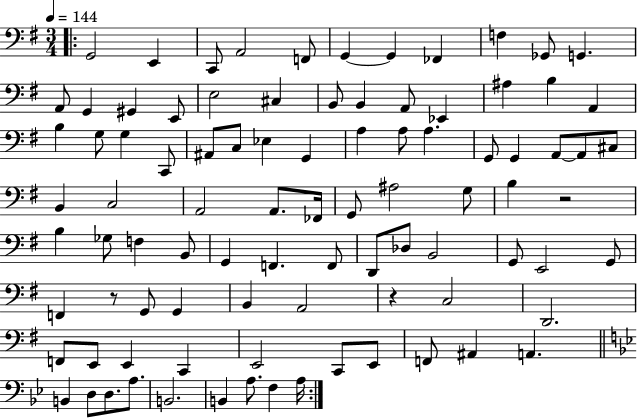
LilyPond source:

{
  \clef bass
  \numericTimeSignature
  \time 3/4
  \key g \major
  \tempo 4 = 144
  \repeat volta 2 { \bar ".|:" g,2 e,4 | c,8 a,2 f,8 | g,4~ g,4 fes,4 | f4 ges,8 g,4. | \break a,8 g,4 gis,4 e,8 | e2 cis4 | b,8 b,4 a,8 ees,4 | ais4 b4 a,4 | \break b4 g8 g4 c,8 | ais,8 c8 ees4 g,4 | a4 a8 a4. | g,8 g,4 a,8~ a,8 cis8 | \break b,4 c2 | a,2 a,8. fes,16 | g,8 ais2 g8 | b4 r2 | \break b4 ges8 f4 b,8 | g,4 f,4. f,8 | d,8 des8 b,2 | g,8 e,2 g,8 | \break f,4 r8 g,8 g,4 | b,4 a,2 | r4 c2 | d,2. | \break f,8 e,8 e,4 c,4 | e,2 c,8 e,8 | f,8 ais,4 a,4. | \bar "||" \break \key bes \major b,4 d8 d8. a8. | b,2. | b,4 a8. f4 a16 | }
}